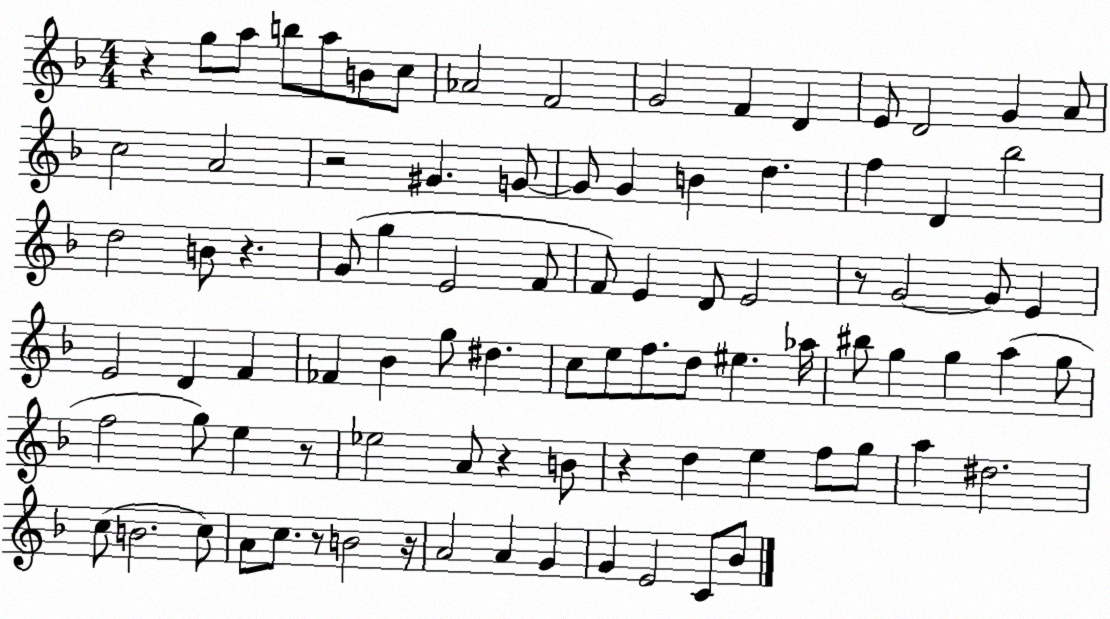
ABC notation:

X:1
T:
M:4/4
L:1/8
K:F
z2 g a =b a =B c | _A4 F4 | G4 F2 D2 | E D4 G2 A |
c4 A4 | z4 ^G3 =G- | G G2 =B2 d3 | f2 D2 b4 |
d4 =B z3 | (G g2 E4 F | F) E2 D E4 | z G4- G E2 |
E4 D2 F2 | _F2 B2 g ^d3 | c e f3/2 d ^e3 _a/2 | ^b g2 g2 (a2 g |
f4 g) e2 z | _e4 A z2 =B | z2 d2 e2 f g | a2 ^d6 |
(c =B6 c) | A c3/2 z =B4 z/2 | A4 A2 G2 | G2 E4 C B |]